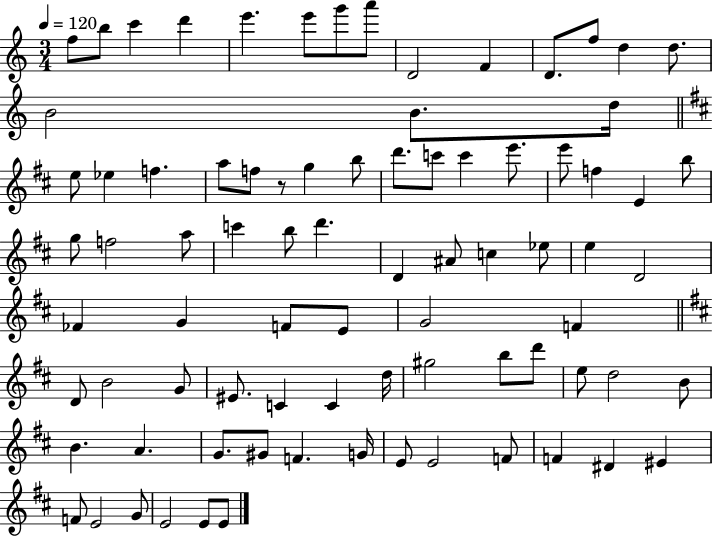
X:1
T:
M:3/4
L:1/8
Q:1/4=120
K:C
f b c'2 d'2 | e'3 e' g' a' | D4 F2 | D3/2 f d2 d3/2 |
B4 B3/2 d/2 ||
K:D
e _e2 =f3 | a =f z g2 b | d'3/2 =c' =c'2 e'3/2 | e' =f2 E2 b |
g =f4 a | =c'2 b d'3 | D2 ^A =c2 _e | e2 D4 |
_F2 G2 =F E | G4 =F2 ||
K:Bm
D B4 G | ^E3/2 =C2 =C2 d/2 | ^g4 b d' | e d4 B |
B3 A3 | G3/2 ^G =F3 =G/2 | E E4 =F | =F2 ^D2 ^E2 |
=F E4 G | E4 E E |]